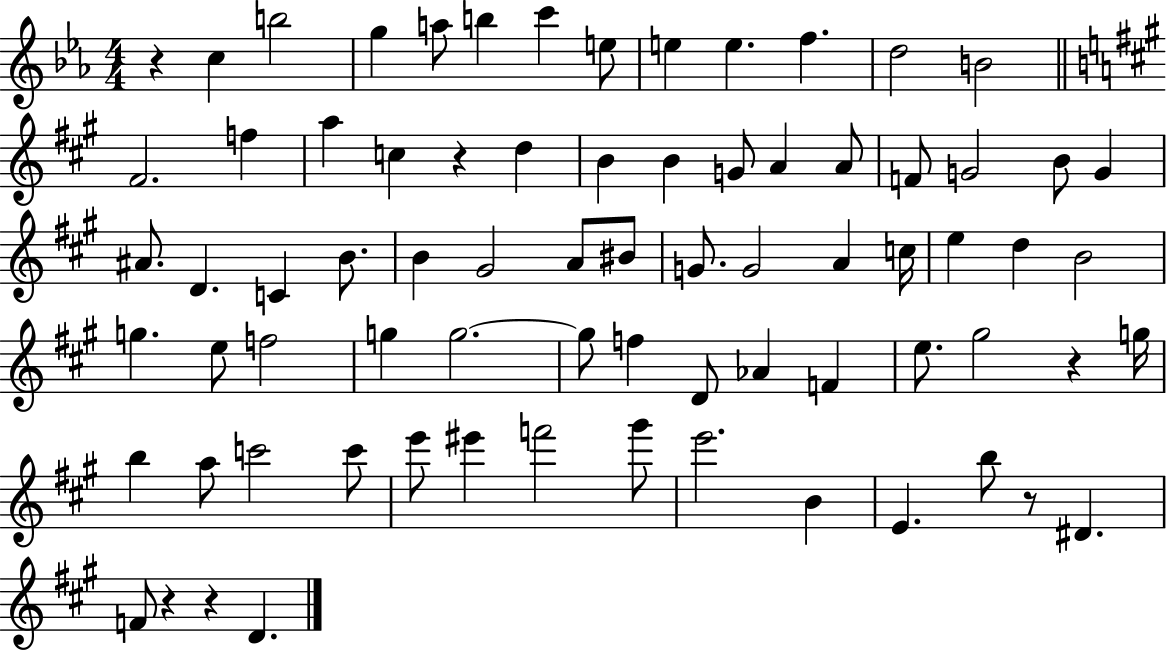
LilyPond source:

{
  \clef treble
  \numericTimeSignature
  \time 4/4
  \key ees \major
  r4 c''4 b''2 | g''4 a''8 b''4 c'''4 e''8 | e''4 e''4. f''4. | d''2 b'2 | \break \bar "||" \break \key a \major fis'2. f''4 | a''4 c''4 r4 d''4 | b'4 b'4 g'8 a'4 a'8 | f'8 g'2 b'8 g'4 | \break ais'8. d'4. c'4 b'8. | b'4 gis'2 a'8 bis'8 | g'8. g'2 a'4 c''16 | e''4 d''4 b'2 | \break g''4. e''8 f''2 | g''4 g''2.~ | g''8 f''4 d'8 aes'4 f'4 | e''8. gis''2 r4 g''16 | \break b''4 a''8 c'''2 c'''8 | e'''8 eis'''4 f'''2 gis'''8 | e'''2. b'4 | e'4. b''8 r8 dis'4. | \break f'8 r4 r4 d'4. | \bar "|."
}